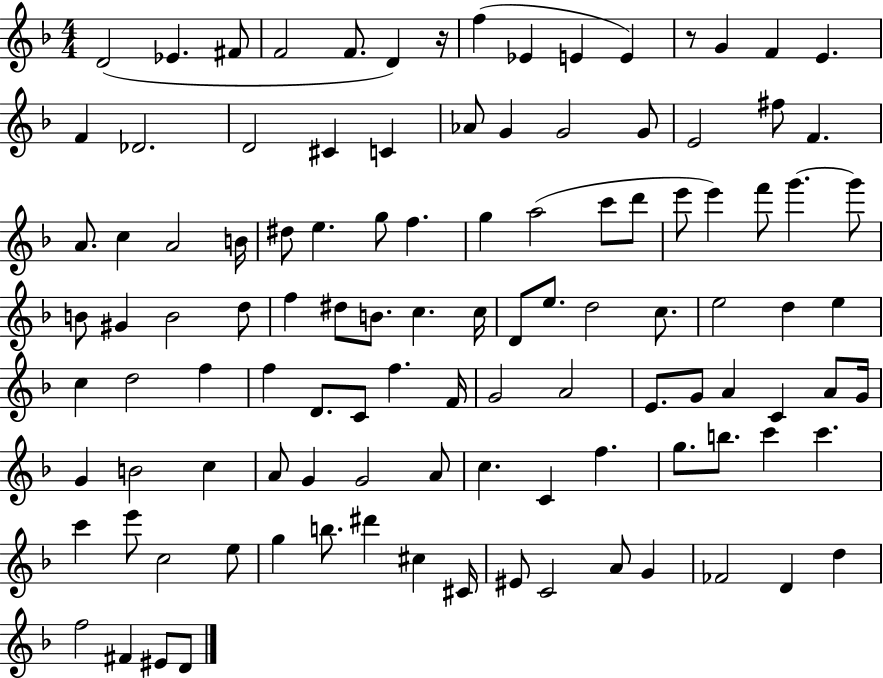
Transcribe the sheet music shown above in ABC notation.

X:1
T:
M:4/4
L:1/8
K:F
(D4 _E3 ^F | F4 F3/2 D2) z/2 | (f2 _E2 =E2 =E2) | z G2 F2 E3 |
F2 _D6 | D4 ^C2 =C2 | _A G2 G4 G | E4 ^f =F3 |
A3/2 c2 A4 =B/2 | ^d e3 g f3 | g2 (a4 c' d' | e' e'2) f' g'3- g' |
=B ^G2 =B4 d | f2 ^d =B3/2 c3 c/2 | D e3/2 d4 c3/2 | e4 d2 e2 |
c2 d4 f2 | f2 D3/2 C f3 F/2 | G4 A4 | E3/2 G A2 C2 A G/2 |
G2 =B4 c2 | A G2 G4 A | c3 C2 f3 | g3/2 =b3/2 c'2 c'3 |
c'2 e' c4 e | g2 =b3/2 ^d'2 ^c2 ^C/2 | ^E C4 A G2 | _F4 D2 d2 |
f4 ^F2 ^E D |]